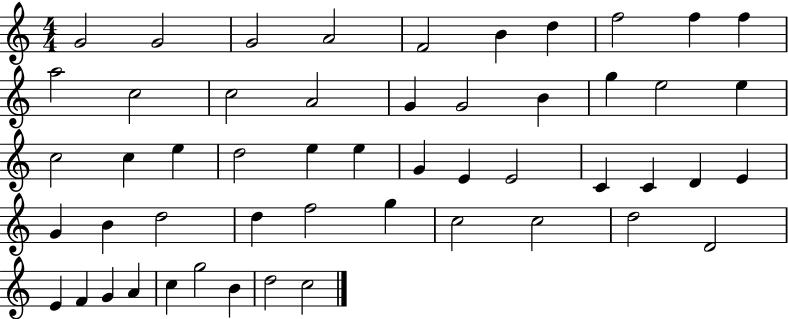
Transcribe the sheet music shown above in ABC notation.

X:1
T:
M:4/4
L:1/8
K:C
G4 G4 | G4 A4 | F4 B2 d2 | f4 f2 f2 |
a4 c4 | c4 A4 | G2 G4 B2 | g2 e4 e2 |
c4 c2 e2 | d4 e2 e2 | G2 E2 E4 | C2 C2 D2 E2 |
G2 B2 d4 | d2 f4 g2 | c4 c4 | d4 D4 |
E2 F2 G2 A2 | c2 g4 B2 | d4 c4 |]